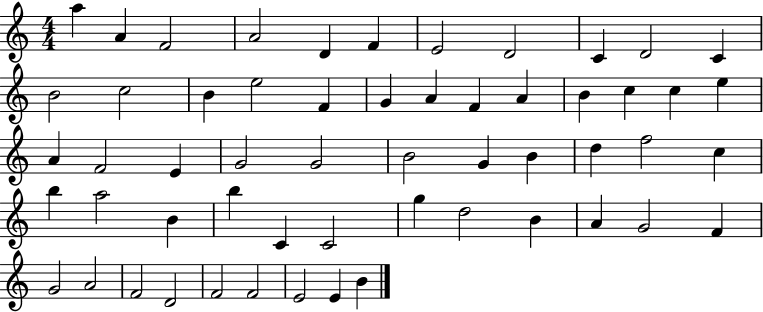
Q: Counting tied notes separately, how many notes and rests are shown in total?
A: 56